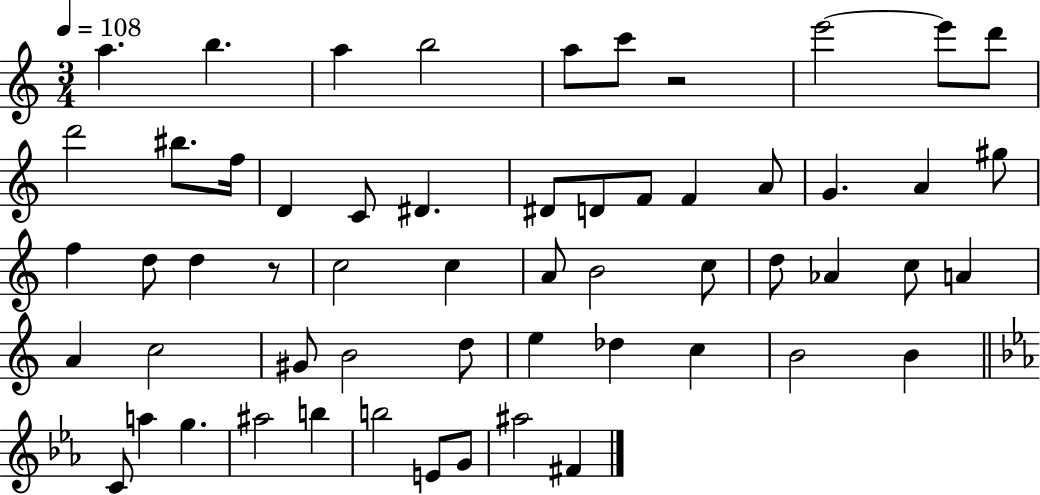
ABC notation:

X:1
T:
M:3/4
L:1/8
Q:1/4=108
K:C
a3 b3 | a2 b4 | a c' z4 | e'4- e' d' |
d'4 ^b3/2 f/2 | D2 C ^D3 | ^D =D F F2 A | G3 A2 ^g |
f2 d d2 z | c4 c2 | A B4 c | d _A2 c =A2 |
A2 c4 | ^G B4 d | e2 _d2 c2 | B4 B2 ||
K:Eb
C =a2 g3 | ^a4 =b2 | =b4 =E G | ^a4 ^F2 |]